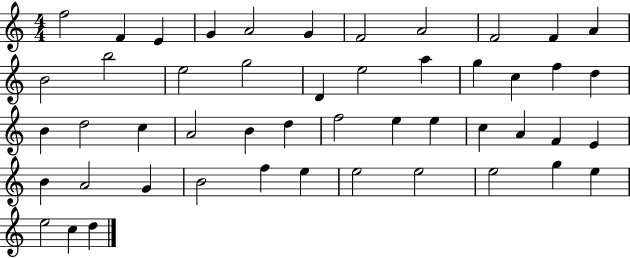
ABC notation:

X:1
T:
M:4/4
L:1/8
K:C
f4 F2 E2 | G2 A4 G2 | F4 A4 | F4 F2 A2 |
B4 b4 | e4 g4 | D2 e4 a2 | g2 c2 f2 d2 |
B2 d4 c2 | A4 B2 d2 | f4 e2 e2 | c2 A2 F2 E2 |
B2 A4 G2 | B4 f2 e2 | e4 e4 | e4 g2 e2 |
e4 c2 d2 |]